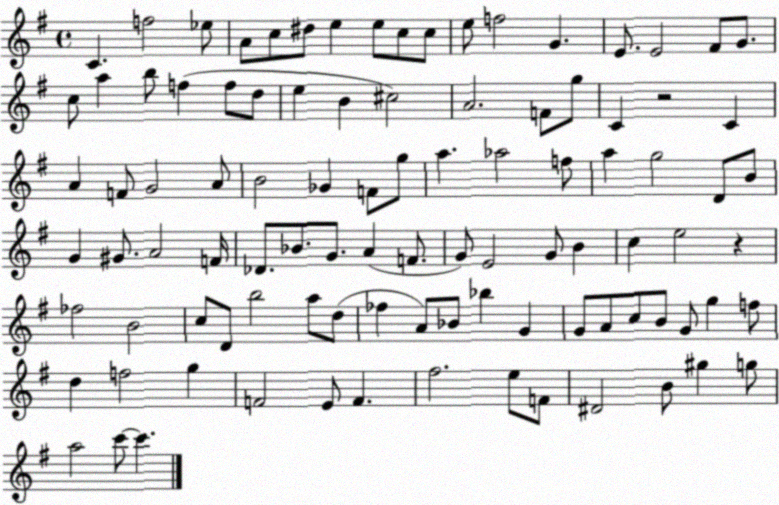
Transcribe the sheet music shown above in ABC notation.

X:1
T:
M:C
L:1/8
K:G
C3 =f4 _e | A c ^d e2 e c c | e =f4 G3 | E3/2 E4 F G3/2 |
c a2 b (=f2 =f d | e2 B2 ^c4) | A6 =F g | C2 z4 C2 |
A2 =F G4 A | B4 _G2 =F =g | a3 _a4 =f | a2 g4 D B |
G2 ^G3/2 A4 =F/2 | _D3/2 _B3/2 G3/2 (A2 =F3/2 | G) E4 G B2 | c2 e4 z2 |
_f4 B4 | c D b4 a (d | _f2 A) _B _b2 G2 | G A c B G g2 =f |
d2 =f4 g2 | =F4 E =F3 | f6 e =F | ^D4 B ^g2 =g |
a4 c'- c'3 |]